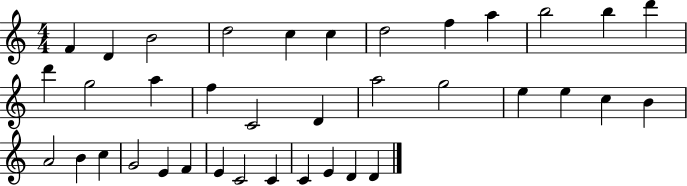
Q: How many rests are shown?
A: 0